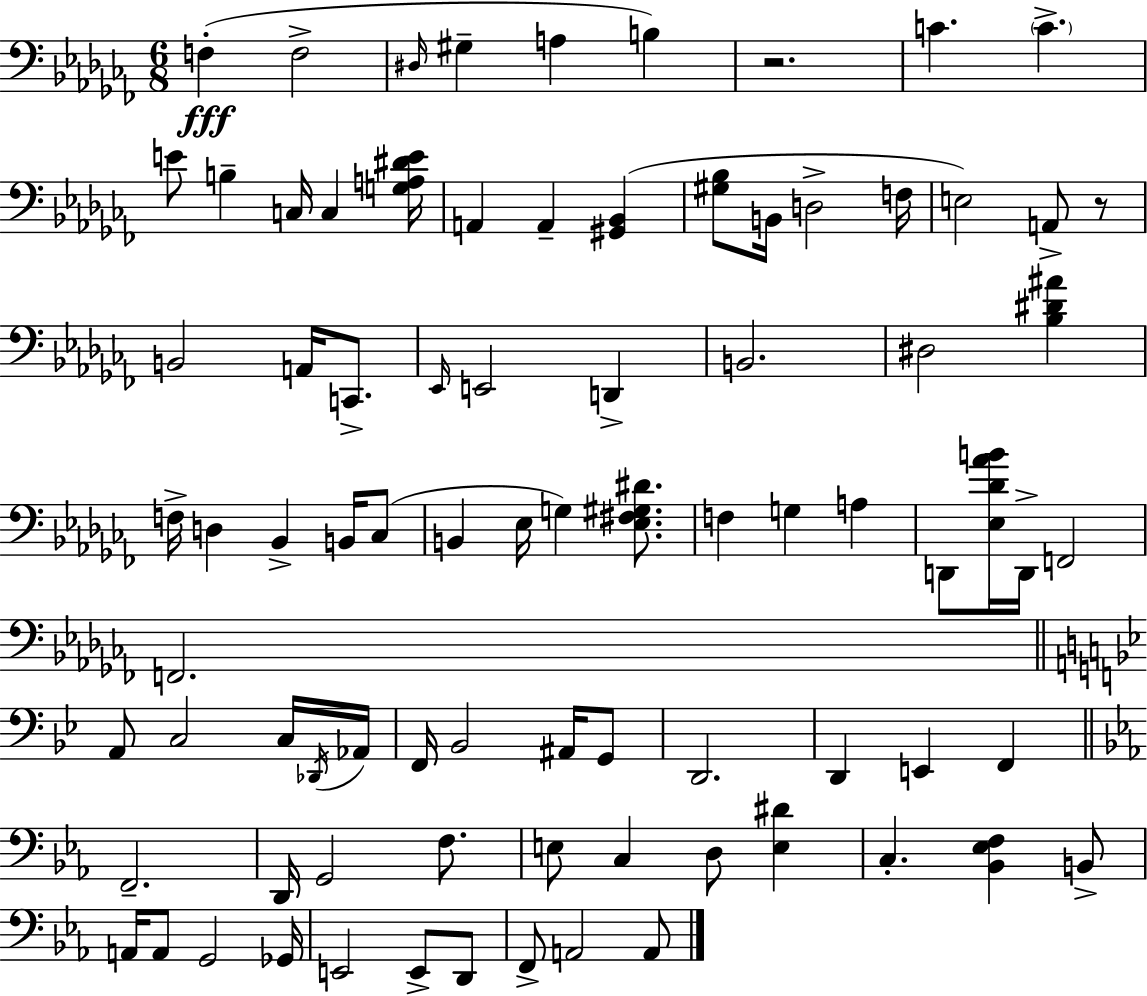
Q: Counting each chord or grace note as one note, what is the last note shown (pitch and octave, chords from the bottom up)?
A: A2